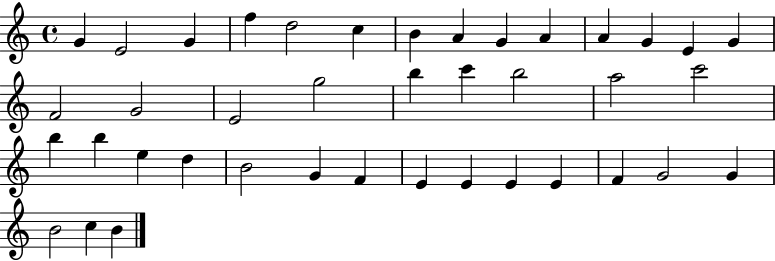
{
  \clef treble
  \time 4/4
  \defaultTimeSignature
  \key c \major
  g'4 e'2 g'4 | f''4 d''2 c''4 | b'4 a'4 g'4 a'4 | a'4 g'4 e'4 g'4 | \break f'2 g'2 | e'2 g''2 | b''4 c'''4 b''2 | a''2 c'''2 | \break b''4 b''4 e''4 d''4 | b'2 g'4 f'4 | e'4 e'4 e'4 e'4 | f'4 g'2 g'4 | \break b'2 c''4 b'4 | \bar "|."
}